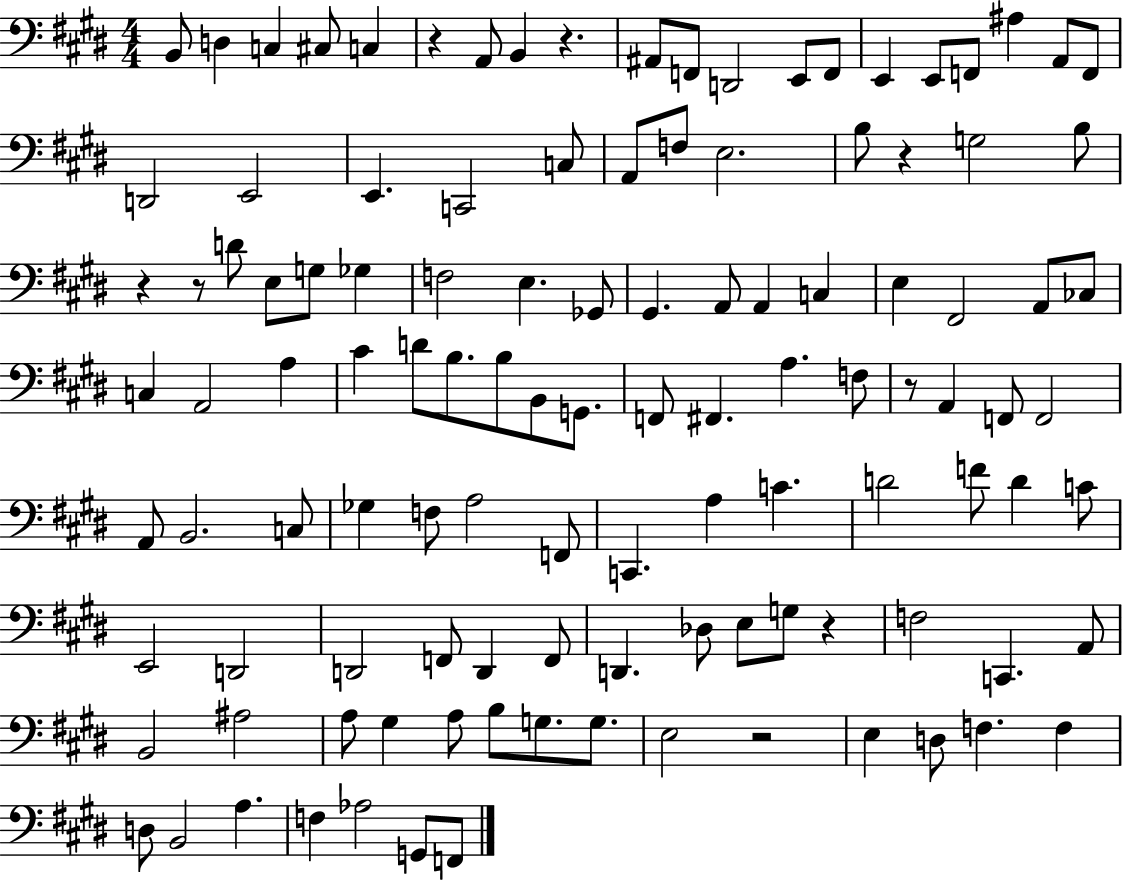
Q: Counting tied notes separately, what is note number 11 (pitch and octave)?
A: E2